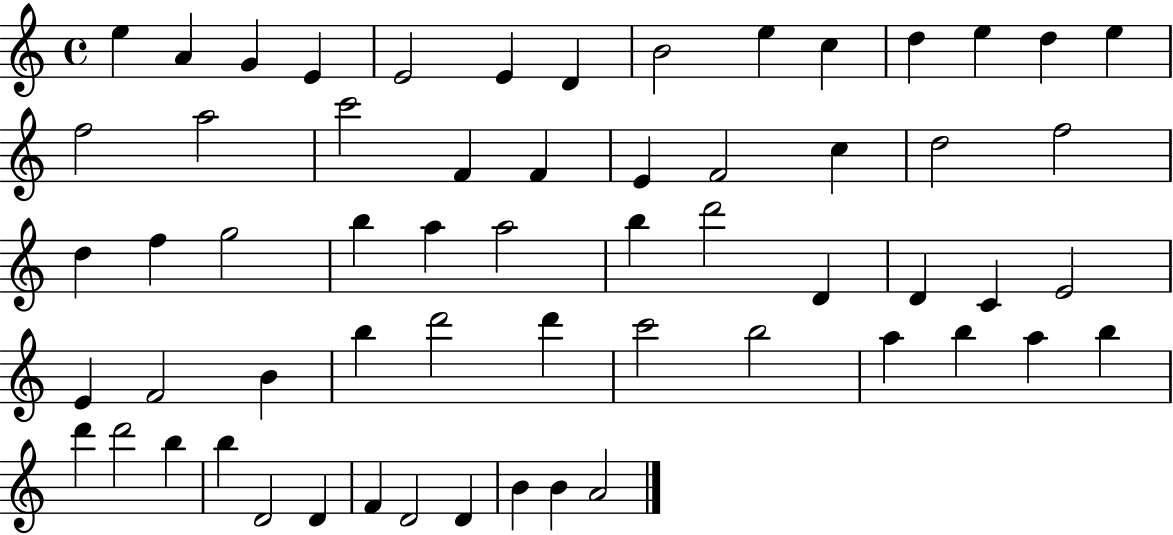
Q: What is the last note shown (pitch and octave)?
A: A4